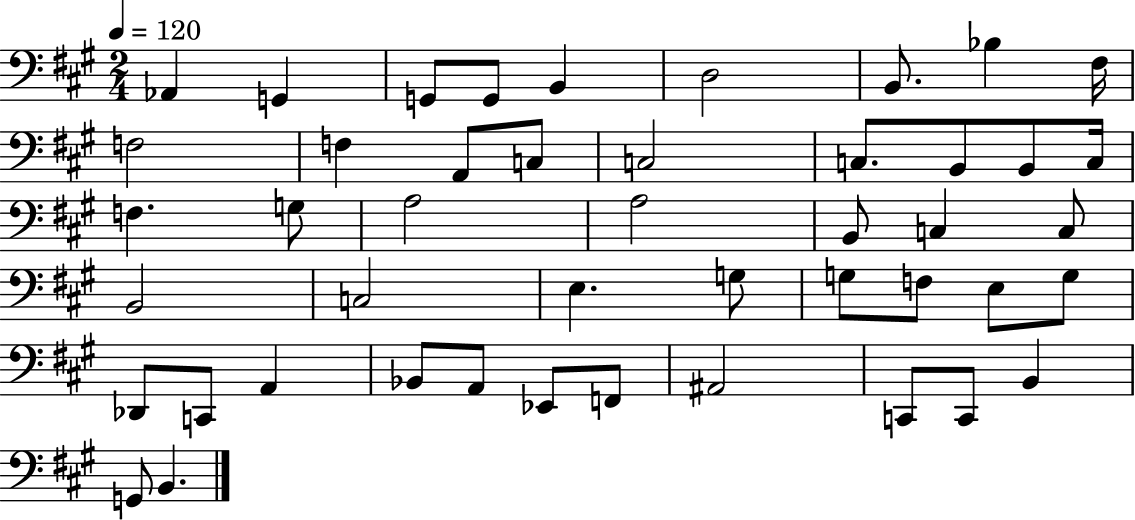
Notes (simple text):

Ab2/q G2/q G2/e G2/e B2/q D3/h B2/e. Bb3/q F#3/s F3/h F3/q A2/e C3/e C3/h C3/e. B2/e B2/e C3/s F3/q. G3/e A3/h A3/h B2/e C3/q C3/e B2/h C3/h E3/q. G3/e G3/e F3/e E3/e G3/e Db2/e C2/e A2/q Bb2/e A2/e Eb2/e F2/e A#2/h C2/e C2/e B2/q G2/e B2/q.